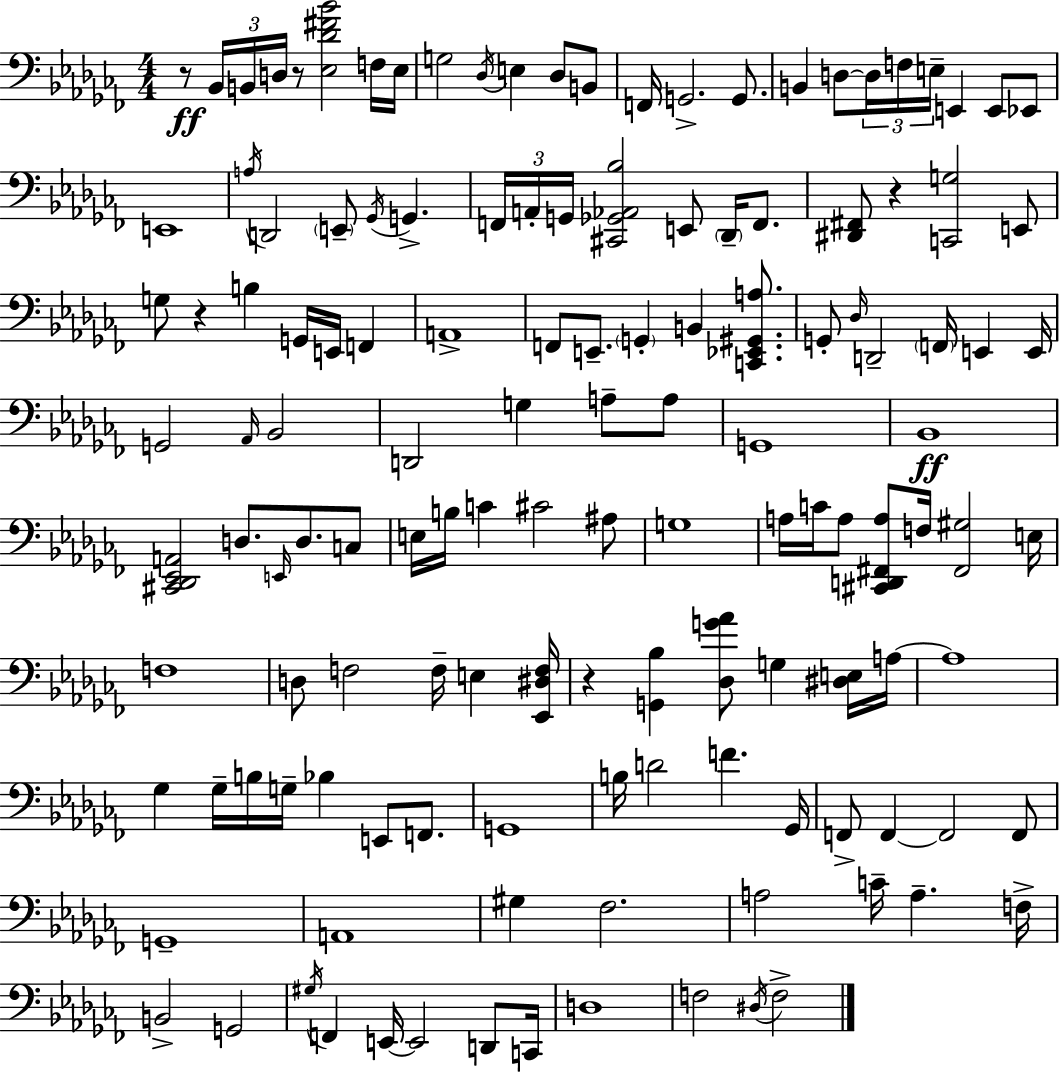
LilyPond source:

{
  \clef bass
  \numericTimeSignature
  \time 4/4
  \key aes \minor
  r8\ff \tuplet 3/2 { bes,16 b,16 d16 } r8 <ees des' fis' bes'>2 f16 ees16 | g2 \acciaccatura { des16 } e4 des8 b,8 | f,16 g,2.-> g,8. | b,4 d8~ \tuplet 3/2 { d16 f16 e16-- } e,4 e,8 ees,8 | \break e,1 | \acciaccatura { a16 } d,2 \parenthesize e,8-- \acciaccatura { ges,16 } g,4.-> | \tuplet 3/2 { f,16 a,16-. g,16 } <cis, ges, aes, bes>2 e,8 \parenthesize des,16-- f,8. | <dis, fis,>8 r4 <c, g>2 e,8 | \break g8 r4 b4 g,16 e,16 f,4 | a,1-> | f,8 e,8.-- \parenthesize g,4-. b,4 <c, ees, gis, a>8. | g,8-. \grace { des16 } d,2-- \parenthesize f,16 e,4 e,16 | \break g,2 \grace { aes,16 } bes,2 | d,2 g4 a8-- a8 | g,1 | bes,1\ff | \break <cis, des, ees, a,>2 d8. \grace { e,16 } d8. c8 | e16 b16 c'4 cis'2 ais8 | g1 | a16 c'16 a8 <cis, d, fis, a>8 f16 <fis, gis>2 e16 | \break f1 | d8 f2 f16-- e4 <ees, dis f>16 | r4 <g, bes>4 <des g' aes'>8 g4 <dis e>16 a16~ | a1 | \break ges4 ges16-- b16 g16-- bes4 e,8 f,8. | g,1 | b16 d'2 f'4. ges,16 | f,8-> f,4~ f,2 f,8 | \break g,1-- | a,1 | gis4 fes2. | a2 c'16-- a4.-- f16-> | \break b,2-> g,2 | \acciaccatura { gis16 } f,4 e,16~ e,2 d,8 c,16 | d1 | f2 \acciaccatura { dis16 } f2-> | \break \bar "|."
}